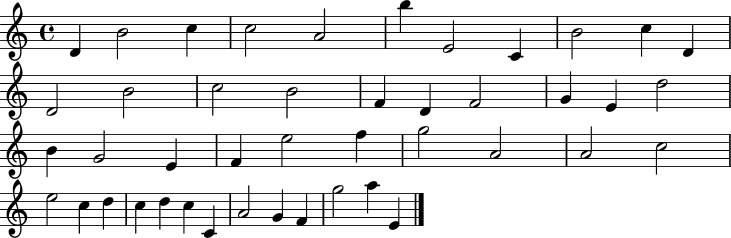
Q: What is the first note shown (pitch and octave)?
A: D4